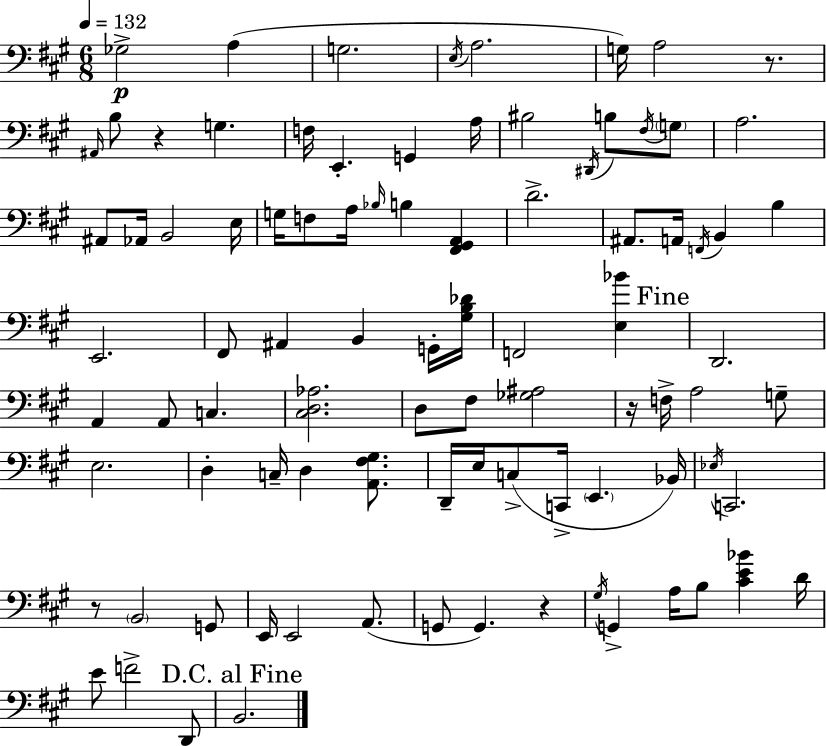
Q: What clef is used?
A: bass